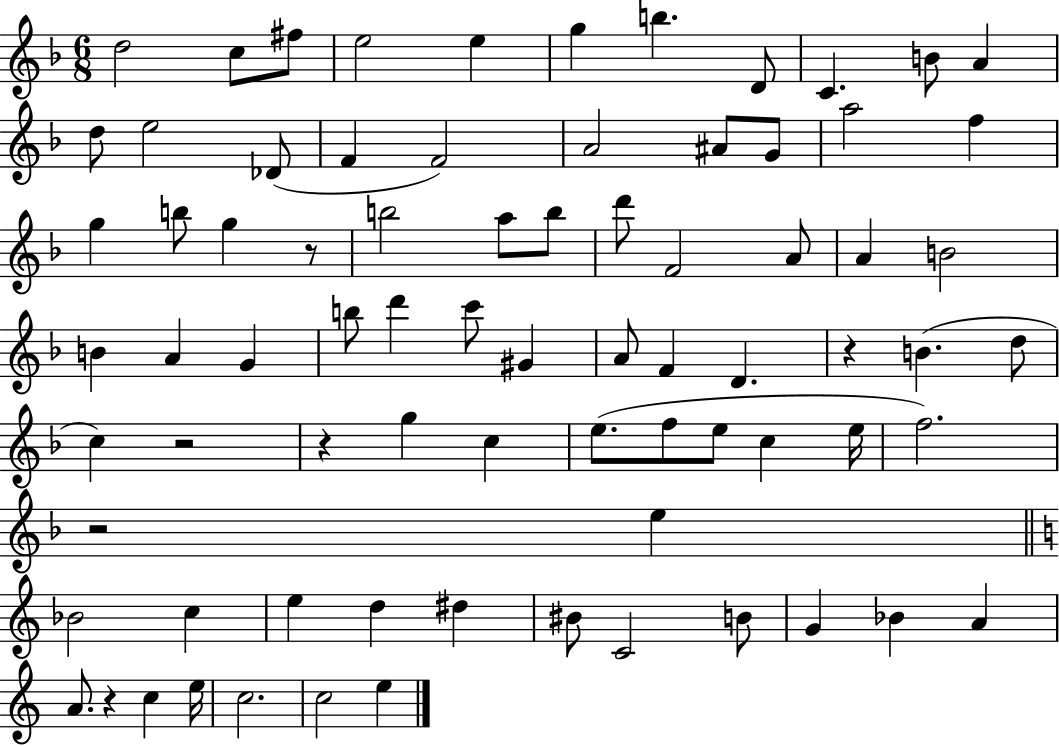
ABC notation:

X:1
T:
M:6/8
L:1/8
K:F
d4 c ^f | e4 e2 | g2 =b3 D | C3 =B A2 |
d e4 (_D | F2 F4) | A4 ^A G | a4 f2 |
g2 =b g2 z | =b4 a =b | d' F4 A | A2 =B4 |
=B2 A2 G2 | =b d'2 c' ^G2 | A F2 D3 | z2 (=B3 d |
c2) z4 | z2 g2 c2 | (e3/2 f e c2 e/2 | f6) |
z4 e2 ||
K:C
_B4 c2 | e2 d2 ^d2 | ^B C4 =B | G2 _B2 A2 |
A3/2 z2 c2 e/2 | c6 | c4 e2 |]